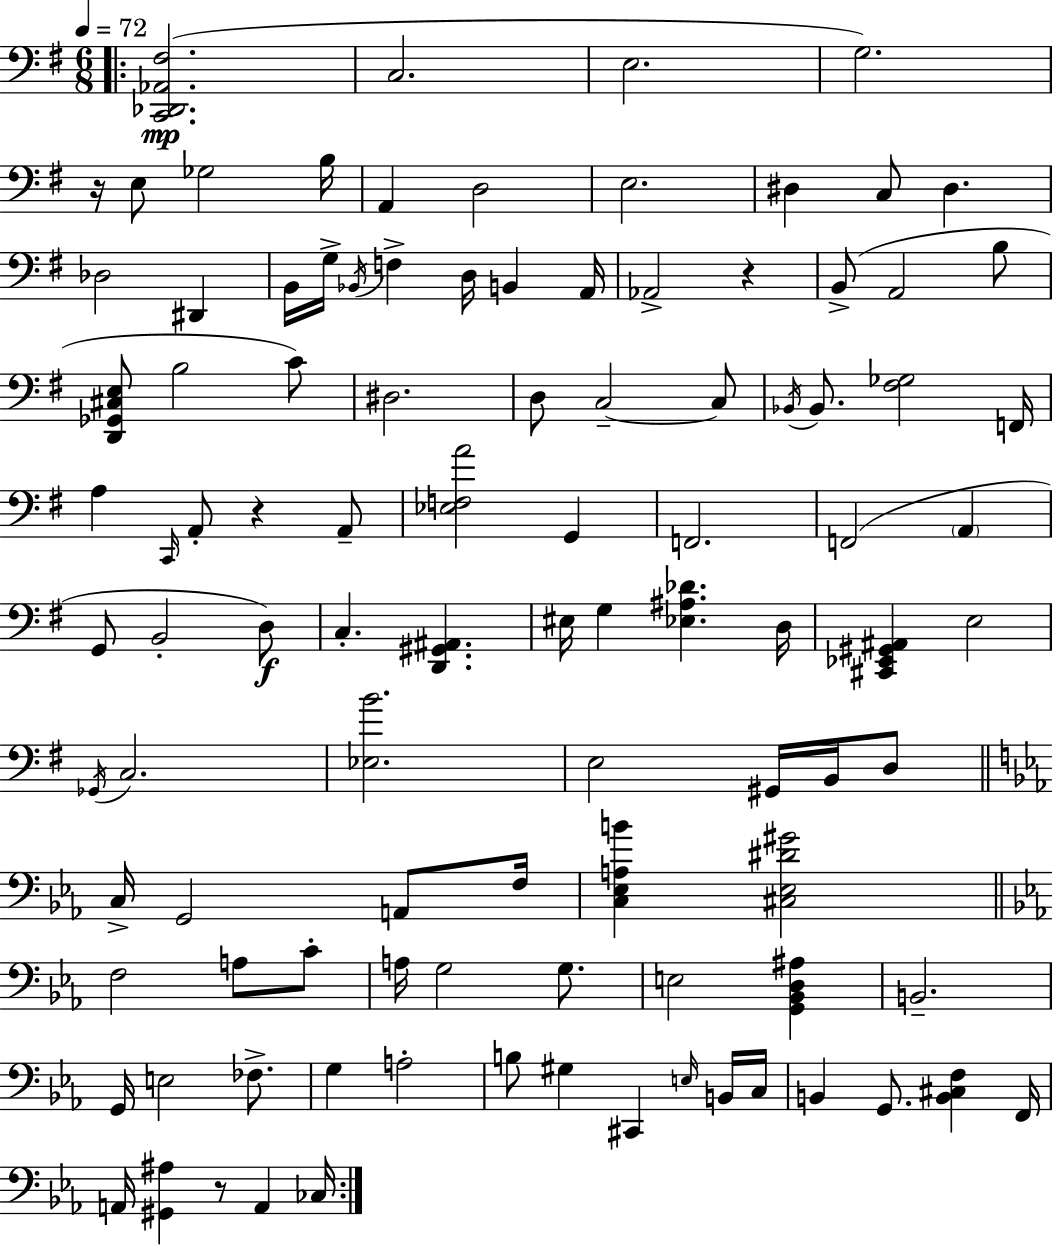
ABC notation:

X:1
T:
M:6/8
L:1/8
Q:1/4=72
K:Em clef=bass
|: (!mp![C,,_D,,_A,,F,]6 | C,6 | E,6 | G,6) |
z/2 E, _G,4 B,/2 | A,,2 D,4 | E,6 | ^D,2 C, ^D,3 |
_D,4 ^D,,2 | B,,/2 !accent!G,/2 {/_B,,/2} !accent!=F,2 D,/2 =B,,2 A,,/2 | !accent!_A,,4 z2 | (!accent!B,, A,,4 B, |
[D,,_G,,^C,E,] B,4 =C) | ^D,6 | D, !tenuto!C,4- C, | {/_B,,/2} _B,,3/2 [F,_G,]4 =F,,/2 |
A,2 {C,,/2} .A,, z2 !tenuto!A,, | [_E,=F,A]4 G,,2 | =F,,6 | (=F,,4 A,,2 |
G,, .B,,4 !f!D,) | .C,3 [D,,^G,,^A,,]3 | ^E,/2 G,2 [_E,^A,_D]3 =D,/2 | [^C,,_E,,^G,,^A,,]2 =E,4 |
{/_G,,/2} C,6 | [_E,B]6 | E,4 ^G,,/2 B,,/2 D, ||
K:Eb clef=bass
!accent!C,/2 G,,4 =A,, F,/2 | [C,E,=A,=B]2 [^C,E,^D^G]4 ||
K:Cm clef=bass
F,4 =A, .C | =A,/2 G,4 G,3/2 | =E,4 [G,,B,,D,^A,]2 | !tenuto!=B,,6 |
G,,/2 =E,4 !accent!_F,3/2 | G,2 .=A,4 | =B, ^G,2 ^C,,2 {=E,/2} =B,,/2 =C,/2 | =B,,2 G,,3/2 [=B,,^C,F,]2 F,,/2 |
=A,,/2 [^G,,^A,]2 z =A,,2 _C,/2 :|